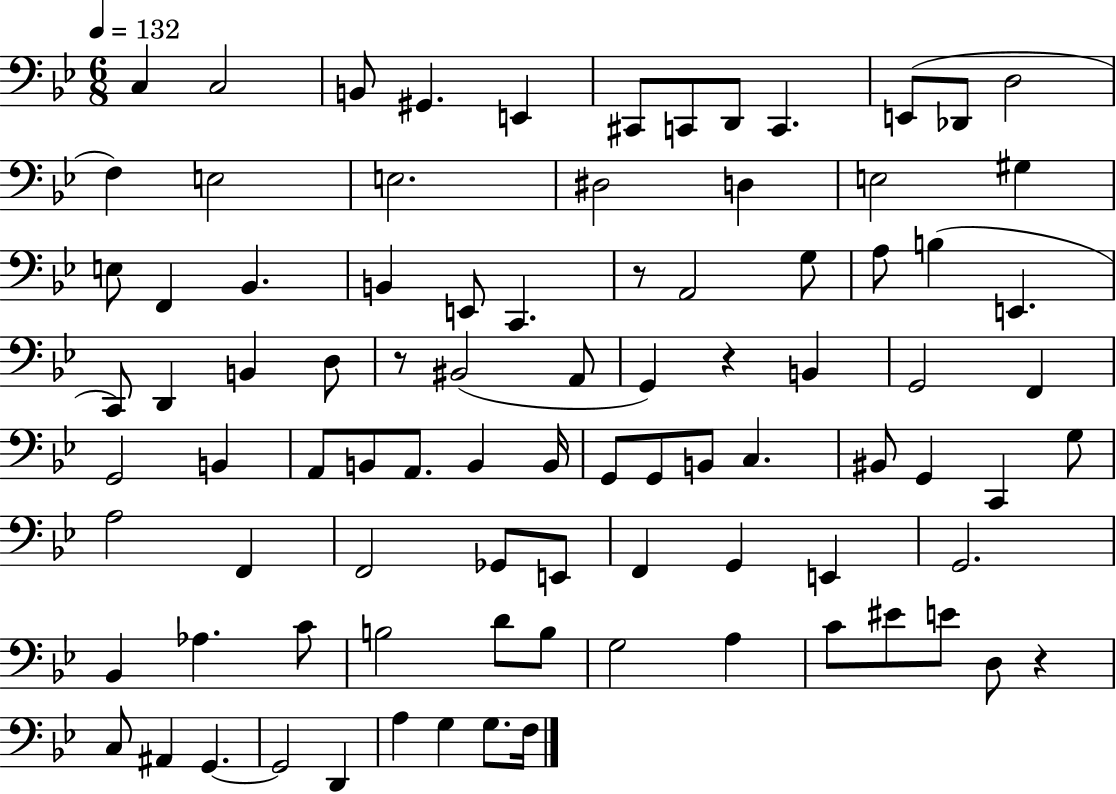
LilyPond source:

{
  \clef bass
  \numericTimeSignature
  \time 6/8
  \key bes \major
  \tempo 4 = 132
  c4 c2 | b,8 gis,4. e,4 | cis,8 c,8 d,8 c,4. | e,8( des,8 d2 | \break f4) e2 | e2. | dis2 d4 | e2 gis4 | \break e8 f,4 bes,4. | b,4 e,8 c,4. | r8 a,2 g8 | a8 b4( e,4. | \break c,8) d,4 b,4 d8 | r8 bis,2( a,8 | g,4) r4 b,4 | g,2 f,4 | \break g,2 b,4 | a,8 b,8 a,8. b,4 b,16 | g,8 g,8 b,8 c4. | bis,8 g,4 c,4 g8 | \break a2 f,4 | f,2 ges,8 e,8 | f,4 g,4 e,4 | g,2. | \break bes,4 aes4. c'8 | b2 d'8 b8 | g2 a4 | c'8 eis'8 e'8 d8 r4 | \break c8 ais,4 g,4.~ | g,2 d,4 | a4 g4 g8. f16 | \bar "|."
}